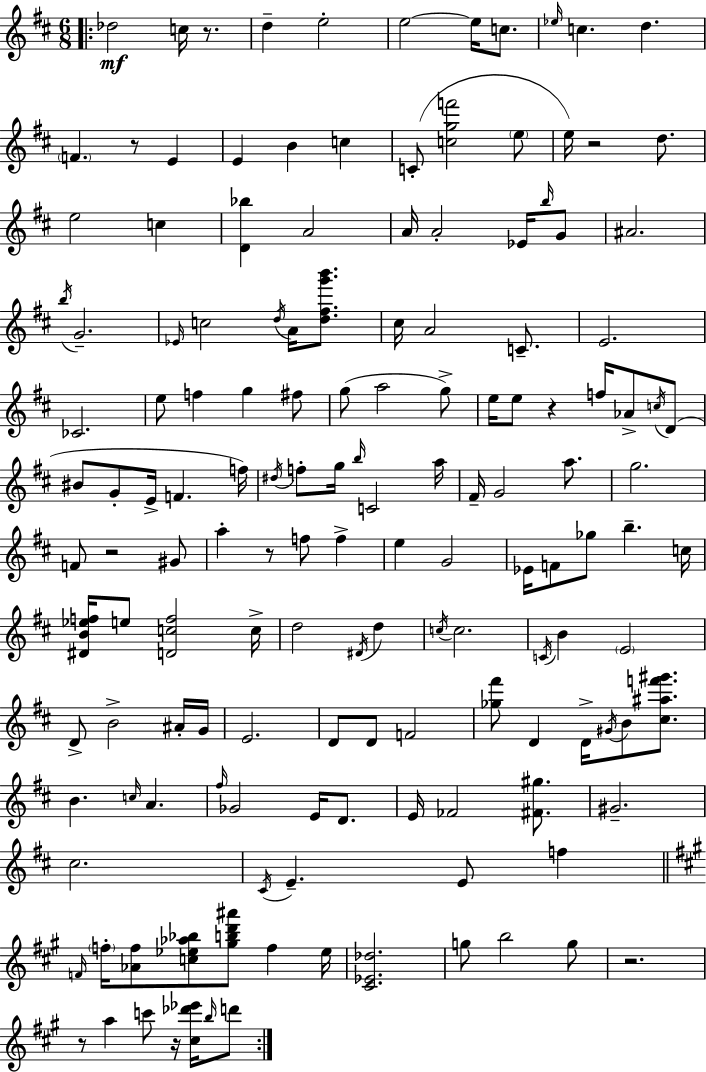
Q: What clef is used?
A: treble